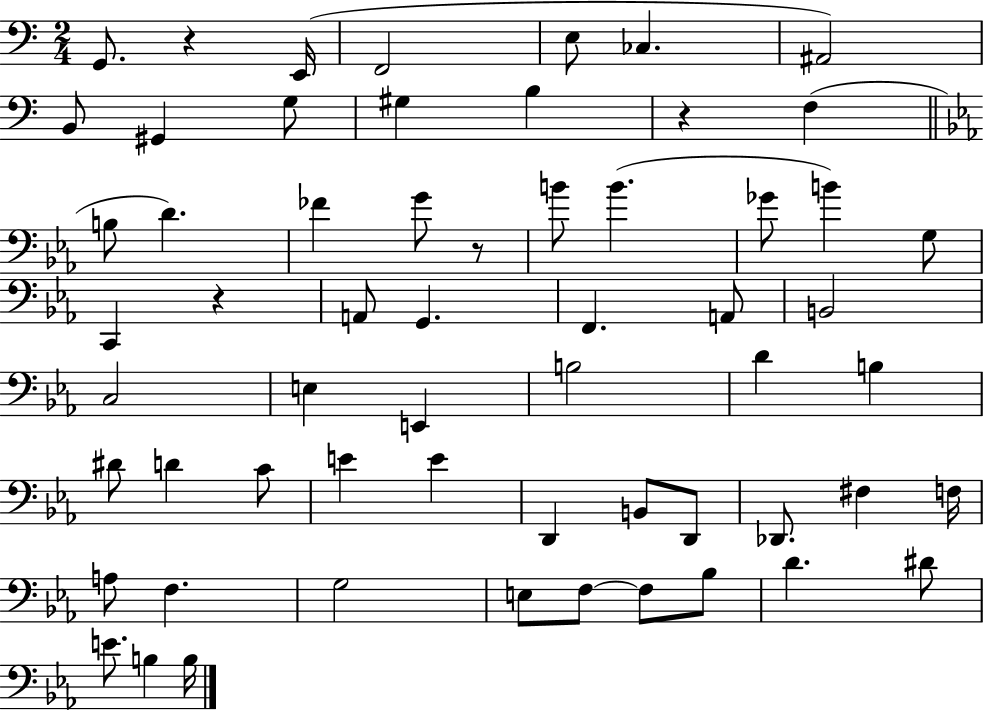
{
  \clef bass
  \numericTimeSignature
  \time 2/4
  \key c \major
  g,8. r4 e,16( | f,2 | e8 ces4. | ais,2) | \break b,8 gis,4 g8 | gis4 b4 | r4 f4( | \bar "||" \break \key c \minor b8 d'4.) | fes'4 g'8 r8 | b'8 b'4.( | ges'8 b'4) g8 | \break c,4 r4 | a,8 g,4. | f,4. a,8 | b,2 | \break c2 | e4 e,4 | b2 | d'4 b4 | \break dis'8 d'4 c'8 | e'4 e'4 | d,4 b,8 d,8 | des,8. fis4 f16 | \break a8 f4. | g2 | e8 f8~ f8 bes8 | d'4. dis'8 | \break e'8. b4 b16 | \bar "|."
}